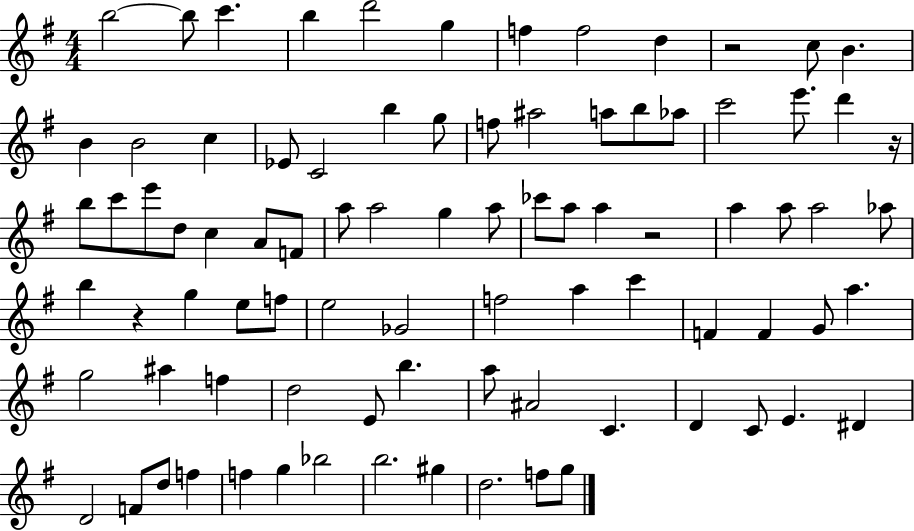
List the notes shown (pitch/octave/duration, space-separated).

B5/h B5/e C6/q. B5/q D6/h G5/q F5/q F5/h D5/q R/h C5/e B4/q. B4/q B4/h C5/q Eb4/e C4/h B5/q G5/e F5/e A#5/h A5/e B5/e Ab5/e C6/h E6/e. D6/q R/s B5/e C6/e E6/e D5/e C5/q A4/e F4/e A5/e A5/h G5/q A5/e Cb6/e A5/e A5/q R/h A5/q A5/e A5/h Ab5/e B5/q R/q G5/q E5/e F5/e E5/h Gb4/h F5/h A5/q C6/q F4/q F4/q G4/e A5/q. G5/h A#5/q F5/q D5/h E4/e B5/q. A5/e A#4/h C4/q. D4/q C4/e E4/q. D#4/q D4/h F4/e D5/e F5/q F5/q G5/q Bb5/h B5/h. G#5/q D5/h. F5/e G5/e